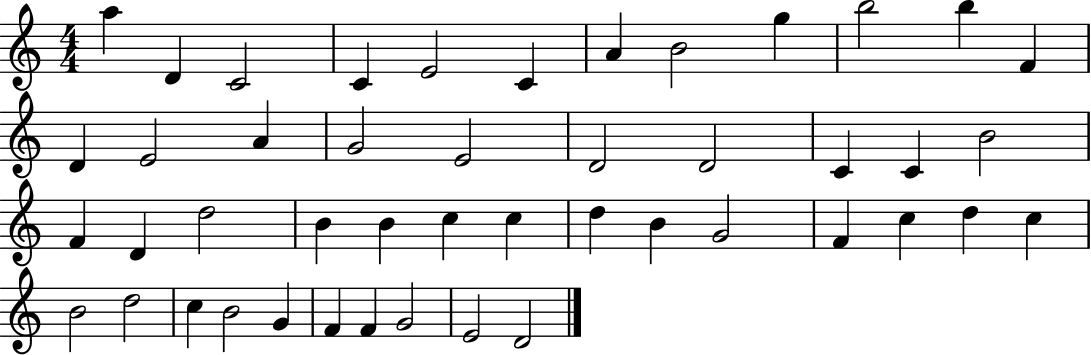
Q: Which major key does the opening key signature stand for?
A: C major